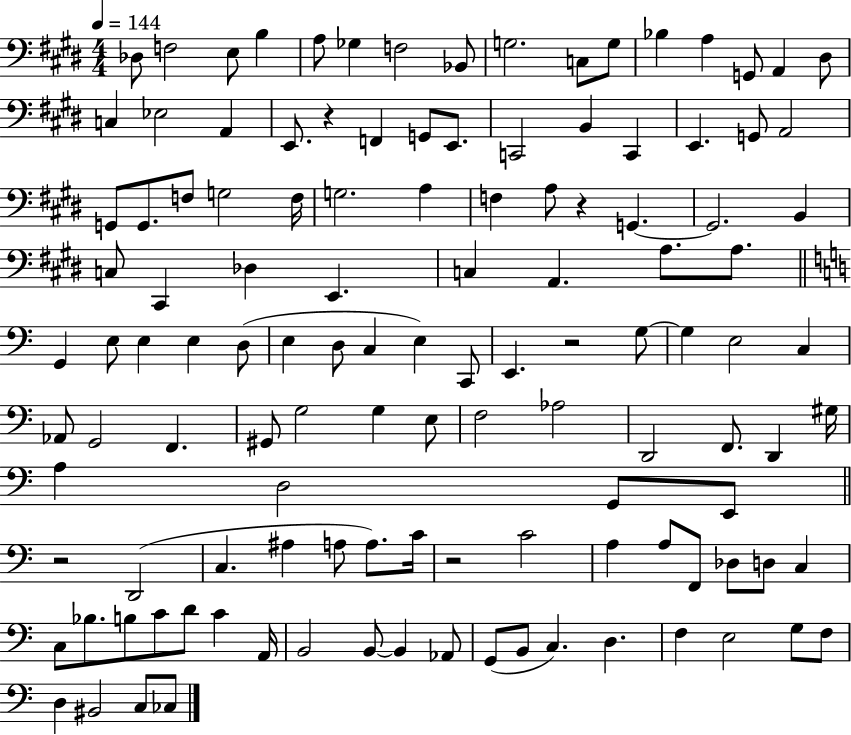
X:1
T:
M:4/4
L:1/8
Q:1/4=144
K:E clef=bass
_D, =F,4 E, B,2 | A, _G,2 =F,4 _B,, | =G,6 =C, =G, | _B,2 A,2 =G,, A,,2 D, |
=C,2 _E,4 A,,2 | E,,3/2 z2 =F,,2 =G,, E,,3/2 | =C,,4 B,,2 =C,,2 | E,,3 =G,, A,,4 |
=G,, =G,,3/2 =F, =G,4 =F,/2 | =G,6 A,2 | =F,2 A, z2 =G,,3- | =G,,6 B,,2 |
=C, ^C,,2 _D,2 E,,3 | =C,2 A,,3 A,3/2 A,3/2 ||
K:Am clef=bass
G,,2 E, E,2 E,2 (D, | E,2 D, C,2 E,2) C,, | E,,3 z4 G,- | G,2 E,4 C,2 |
_A,, G,,4 F,,3 | ^G,, =G,4 =G,2 E, | F,4 _A,4 | D,,4 F,,3/2 D,,2 ^G,/2 |
A,2 D,4 G,, E,, ||
K:C clef=bass
z4 (D,,4 | C,3 ^A,2 =A, =A,3/2) C/2 | z4 C4 | A,2 A, F,, _D, =D, C,2 |
C, _B,3/2 =B, C D C2 A,,/2 | B,,4 B,,- B,,2 _A,, | (G,, B,, C,3) D,3 | F,2 E,4 G, F, |
D,2 ^B,,4 C, _C, |]